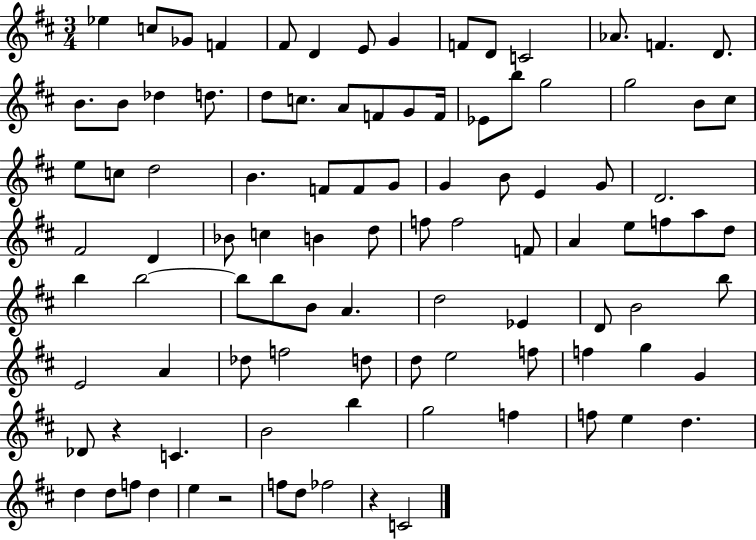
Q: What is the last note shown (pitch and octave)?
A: C4